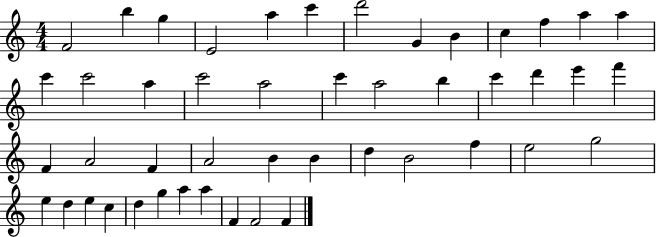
X:1
T:
M:4/4
L:1/8
K:C
F4 b2 g2 | E4 a2 c'2 | d'4 G2 B2 | c2 f2 a2 a2 |
c'2 c'4 a2 | c'4 a4 | c'2 a4 b2 | c'2 d'2 e'2 f'2 |
F2 A4 F2 | A4 B2 B2 | d2 B4 f2 | e4 g4 |
e2 d2 e2 c2 | d2 g2 a2 a2 | F2 F4 F2 |]